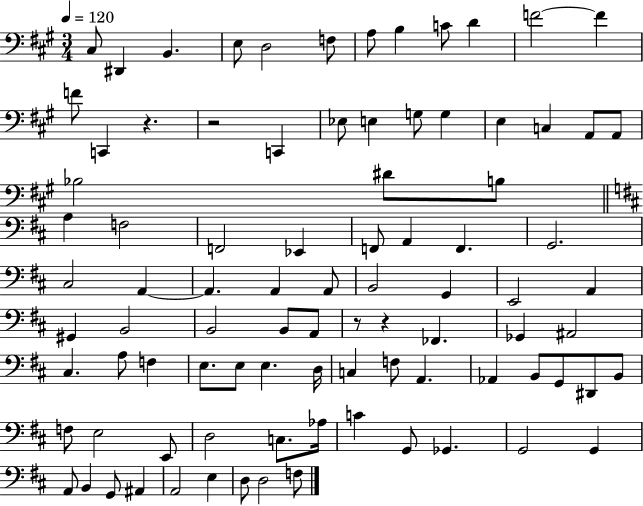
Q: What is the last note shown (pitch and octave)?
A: F3